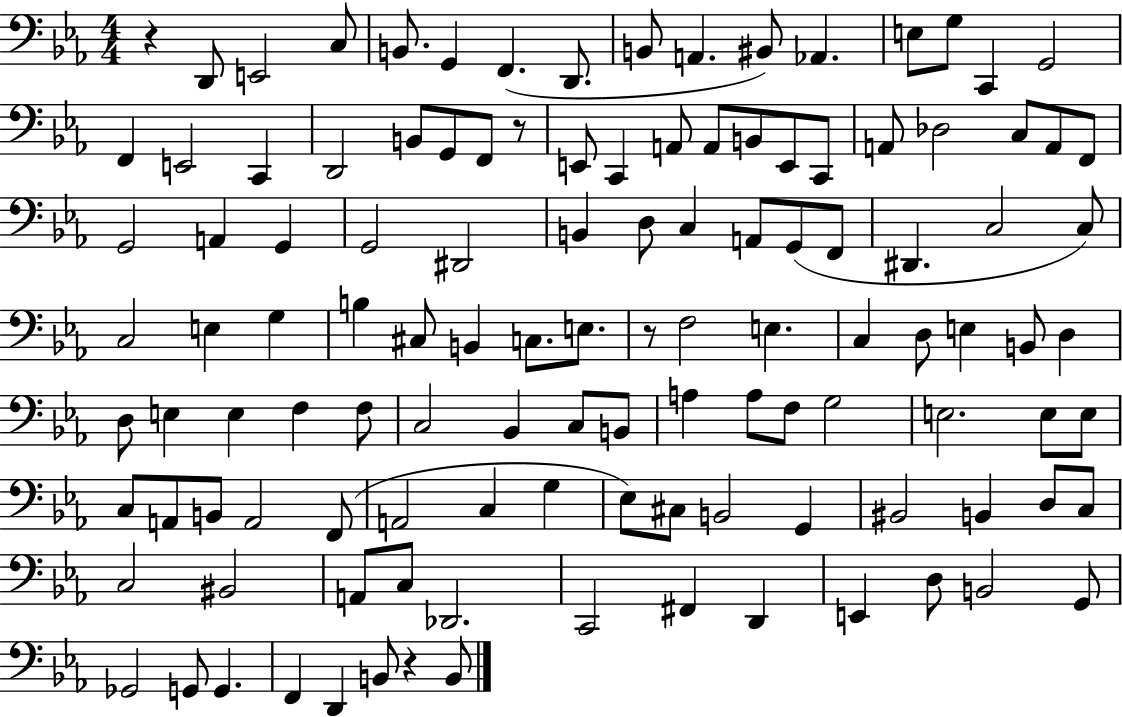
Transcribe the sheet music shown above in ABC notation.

X:1
T:
M:4/4
L:1/8
K:Eb clef=bass
z2 D,, =E,,4 C, | =B,,3/2 G,,2 (F,,3 D,,3/2 | =B,, =A,,3 ^B,,) _A,,3 | =E, G, C,,2 G,,4 |
F,,2 =E,,4 C,,2 | D,,4 =B,, G,, F,, z | =E,, C,,2 =A,, =A,, =B,, =E,, C,, | =A,, _D,4 C, =A,, F,, |
G,,4 =A,,2 G,,2 | G,,4 ^D,,4 | =B,,2 D, C,2 =A,, (G,, F,, | ^D,,3 C,4 C,) |
C,4 =E,2 G,2 | =B,2 ^C, =B,,2 =C,3/2 =E,3/2 | z F,4 =E,3 | C,2 D, =E,2 =B,, D,2 |
D, =E,2 =E,2 F,2 F, | C,4 B,,2 C, =B,, | =A,2 =A, F, G,4 | =E,6 =E, =E, |
C, =A,, =B,, =A,,4 (F,, | =A,,4 C,2 G,2 | E,) ^C, =B,,4 G,,2 | ^B,,4 =B,,2 D, C, |
C,4 ^B,,4 | =A,, C, _D,,6 | C,,4 ^F,,2 D,,2 | =E,,2 D, =B,,4 G,, |
_G,,4 =G,, =G,,3 | F,,2 D,,2 =B,, z2 =B,, |]